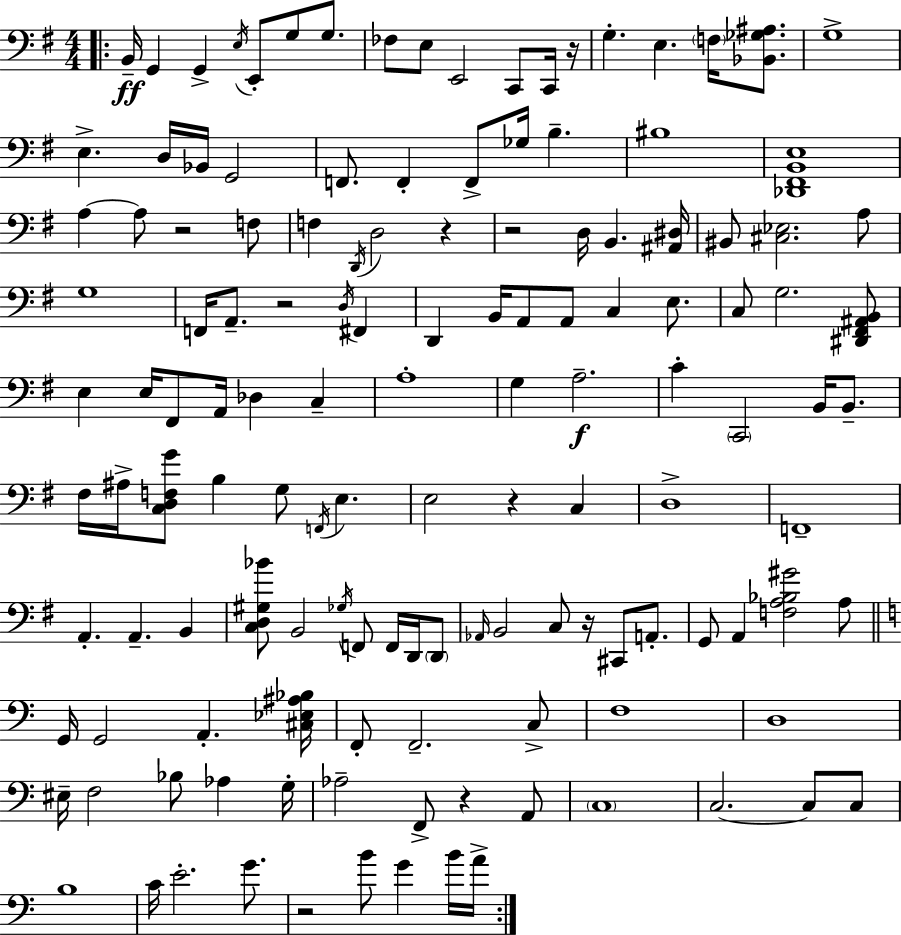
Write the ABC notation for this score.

X:1
T:
M:4/4
L:1/8
K:Em clef=bass
|: !ff!!tenuto!B,,/2 G,,2 !accent!G,,2 {/E,/2} .E,, G, G,3/2 | _F, E, E,,4 C,, C,,/2 z/2 | .G,3 E,3 =F,/2 [_B,,_G,^A,]3/2 | !accent!G,8 |
!accent!E,3 D,/2 _B,,/2 G,,4 | =F,,3/2 .=F,,2 !accent!=F,, _G,/2 !tenuto!B,3 | ^B,8 | [_D,,F,,B,,E,]8 |
A,2- A, z4 =F, | =F,2 {/D,,/2} D,4 z2 | z4 D,/2 B,,3 [^A,,^D,]/2 | ^B,, [^C,_E,]6 A, |
G,8 | =F,,/2 !tenuto!A,,3/2 z4 {/D,/2} ^F,,2 | D,,2 B,,/2 A,, A,, C,2 E,3/2 | C, G,6 [^D,,F,,^A,,B,,] |
E,2 E,/2 F,, A,,/2 _D,2 !tenuto!C,2 | .A,8 | G,2 !f!!tenuto!A,6 | .C2 C,,4 B,,/2 !tenuto!B,,3/2 |
F,/2 !accent!^A,/2 [C,D,=F,G] B,2 G, {/=F,,/2} E,3 | E,4 z2 C,2 | !accent!D,8 | !tenuto!=F,,8 |
.A,,3 !tenuto!A,,3 B,,2 | [C,D,^G,_B] =B,,4 {/_G,/2} =F,, =F,,/2 D,,/2 D,, | {_A,,/2} B,,4 C, z/2 ^C,, .=A,,3/2 | G,, A,,2 [=F,A,_B,^G]4 A, ||
K:C clef=bass
G,,/2 G,,4 .A,,3 [^C,_E,^A,_B,]/2 | .F,, !tenuto!F,,6 !accent!C, | F,8 | D,8 |
!tenuto!^E,/2 F,4 _B, _A,2 .G,/2 | !tenuto!_A,4 !accent!F,, z2 =A,, | C,8 | C,6- C, C, |
B,8 | C/2 .E6 G3/2 | z4 B G2 B/2 !accent!A/2 :|